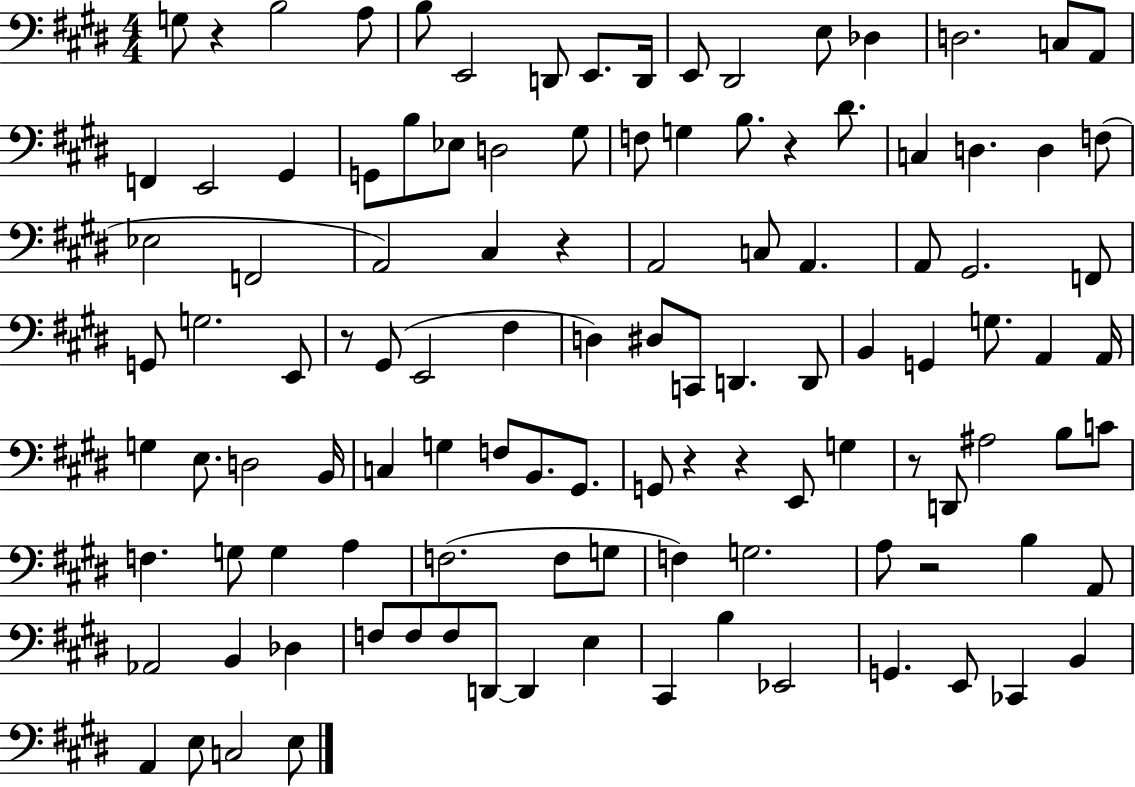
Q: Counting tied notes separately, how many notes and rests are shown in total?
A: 113